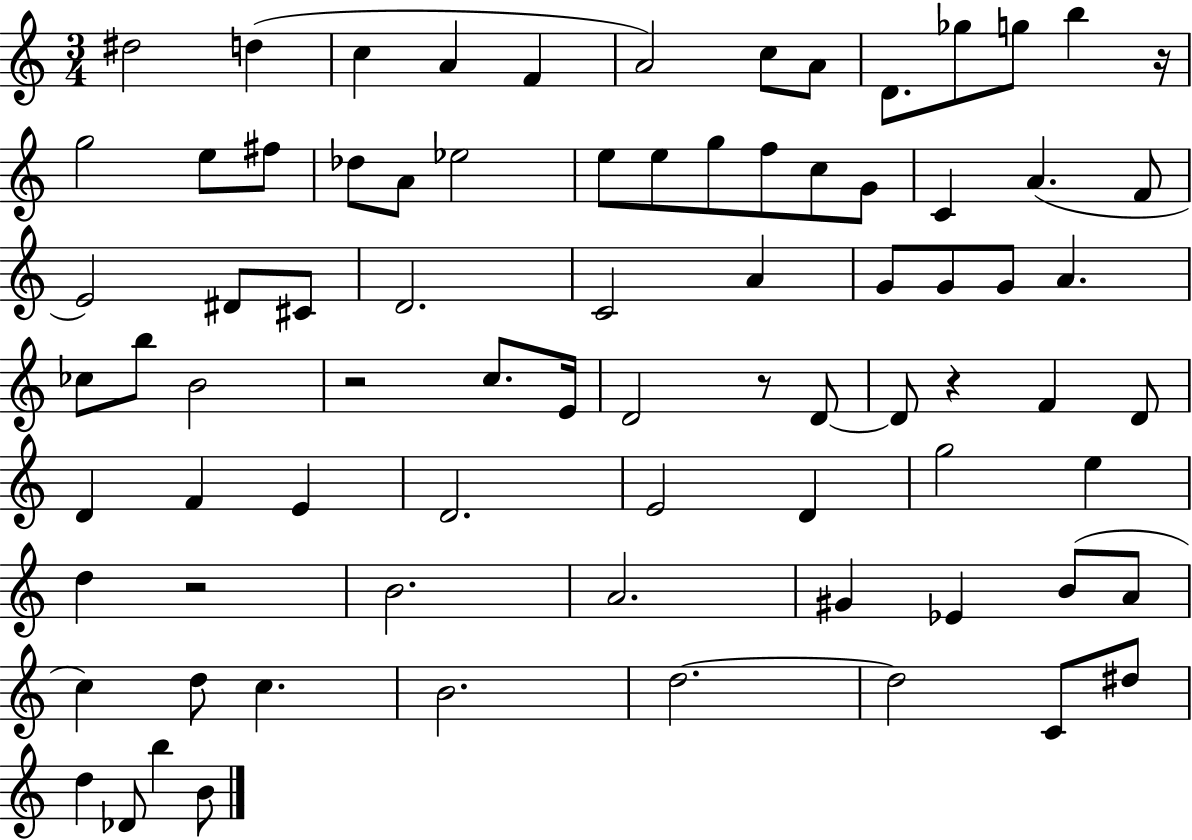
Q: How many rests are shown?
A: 5